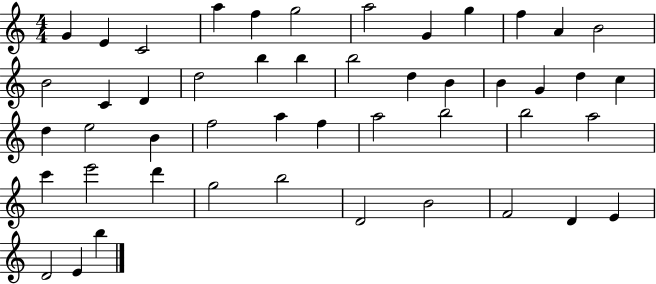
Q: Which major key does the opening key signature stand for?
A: C major